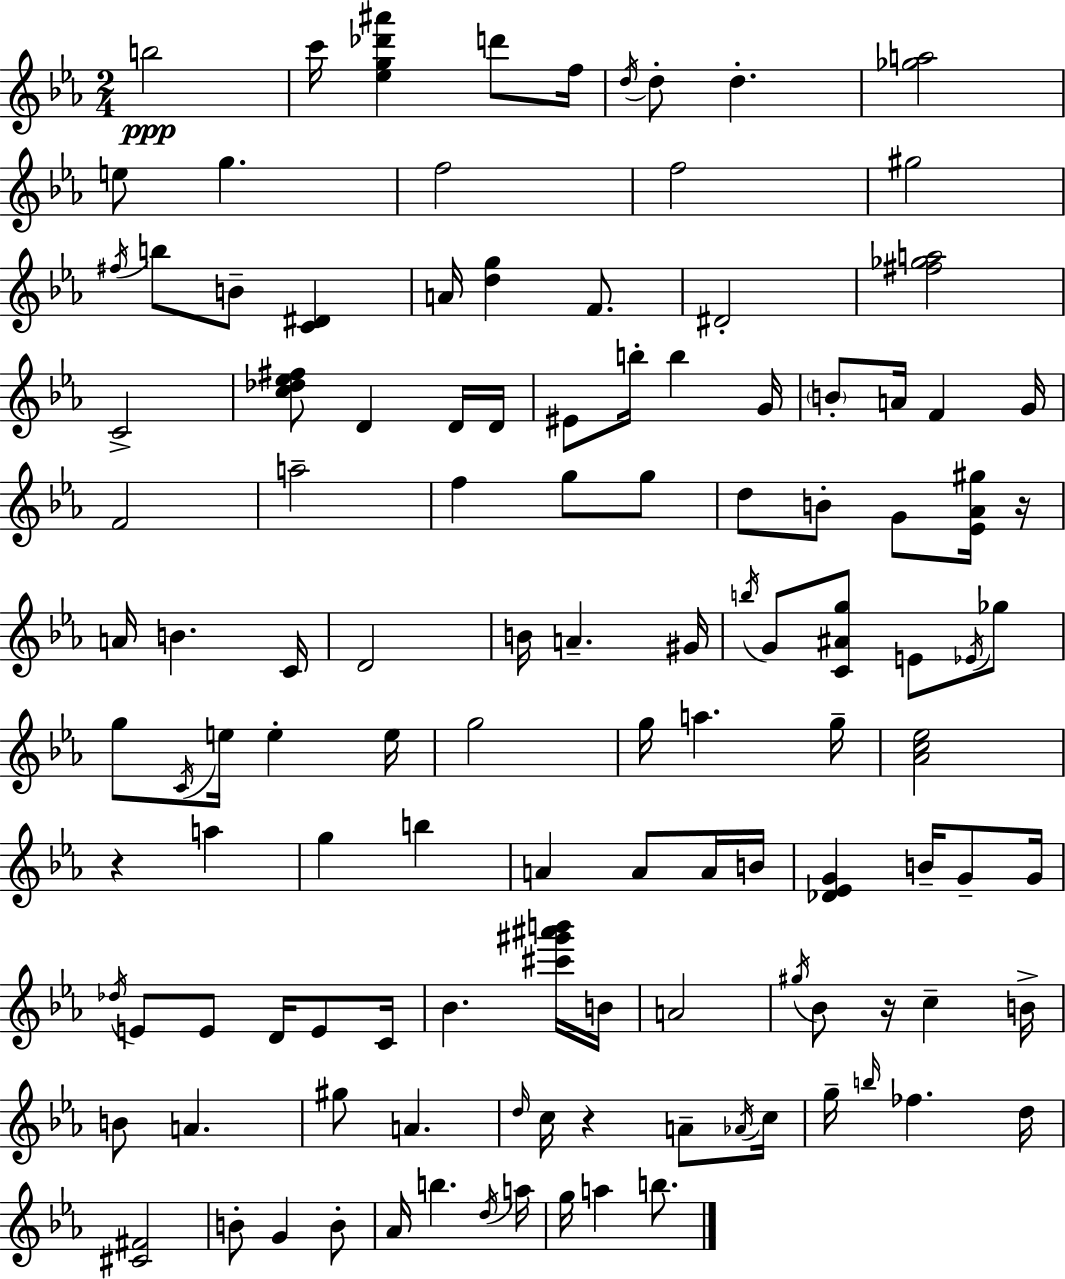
{
  \clef treble
  \numericTimeSignature
  \time 2/4
  \key ees \major
  b''2\ppp | c'''16 <ees'' g'' des''' ais'''>4 d'''8 f''16 | \acciaccatura { d''16 } d''8-. d''4.-. | <ges'' a''>2 | \break e''8 g''4. | f''2 | f''2 | gis''2 | \break \acciaccatura { fis''16 } b''8 b'8-- <c' dis'>4 | a'16 <d'' g''>4 f'8. | dis'2-. | <fis'' ges'' a''>2 | \break c'2-> | <c'' des'' ees'' fis''>8 d'4 d'16 d'16 | eis'8 b''16-. b''4 g'16 | \parenthesize b'8-. a'16 f'4 g'16 | \break f'2 | a''2-- | f''4 g''8 g''8 | d''8 b'8-. g'8 <ees' aes' gis''>16 r16 | \break a'16 b'4. c'16 | d'2 | b'16 a'4.-- gis'16 | \acciaccatura { b''16 } g'8 <c' ais' g''>8 e'8 \acciaccatura { ees'16 } ges''8 | \break g''8 \acciaccatura { c'16 } e''16 e''4-. e''16 | g''2 | g''16 a''4. g''16-- | <aes' c'' ees''>2 | \break r4 a''4 | g''4 b''4 | a'4 a'8 a'16 b'16 | <des' ees' g'>4 b'16-- g'8-- g'16 | \break \acciaccatura { des''16 } e'8 e'8 d'16 e'8 c'16 | bes'4. <cis''' gis''' ais''' b'''>16 b'16 | a'2 | \acciaccatura { gis''16 } bes'8 r16 c''4-- b'16-> | \break b'8 a'4. | gis''8 a'4. | \grace { d''16 } c''16 r4 a'8-- \acciaccatura { aes'16 } c''16 | g''16-- \grace { b''16 } fes''4. d''16 | \break <cis' fis'>2 | b'8-. g'4 b'8-. | aes'16 b''4. \acciaccatura { d''16 } a''16 | g''16 a''4 b''8. | \break \bar "|."
}